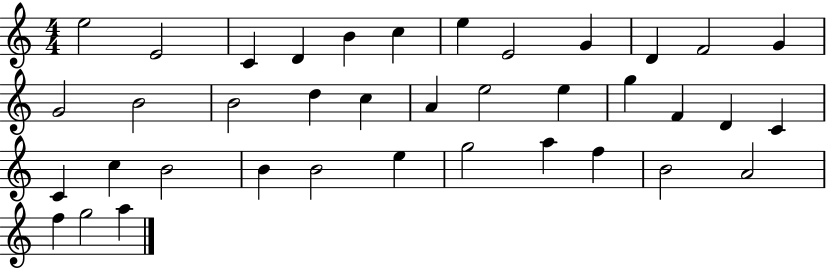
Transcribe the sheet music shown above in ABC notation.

X:1
T:
M:4/4
L:1/8
K:C
e4 E4 | C2 D2 B2 c2 | e2 E4 G2 | D2 F4 G2 |
G4 B4 | B4 d2 c2 | A2 e4 e2 | g2 F2 D2 C2 |
C2 c2 B4 | B2 B4 e2 | g4 a2 f2 | B4 A4 |
f2 g4 a2 |]